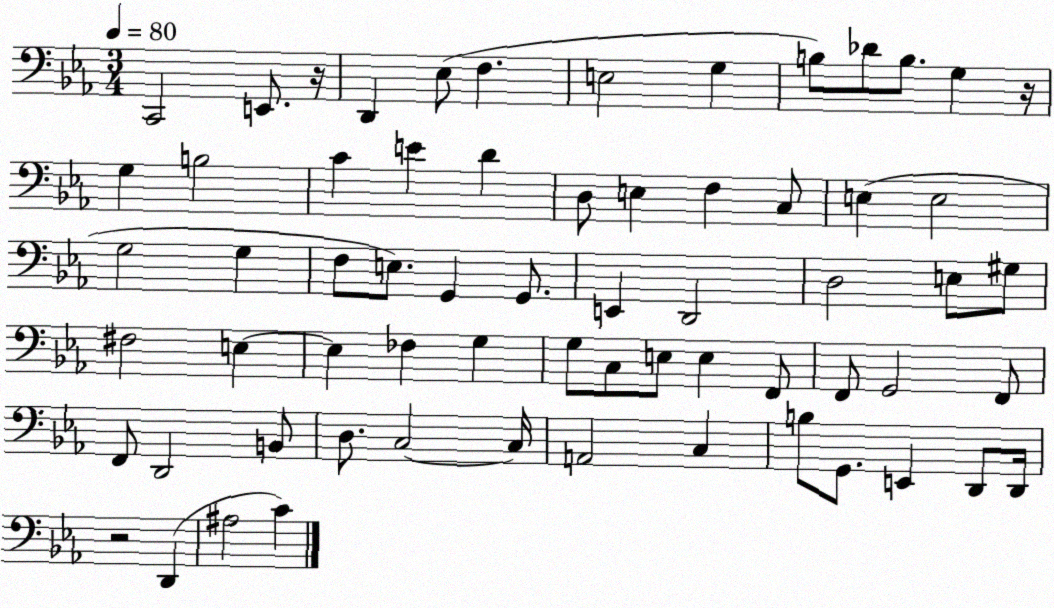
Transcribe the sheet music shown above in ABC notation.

X:1
T:
M:3/4
L:1/8
Q:1/4=80
K:Eb clef=bass
C,,4 =E,,3/2 z/2 | D,,2 (E, F,3 | =E,4 G,2 | =B,) _D =B,3/2 G,2 z/2 |
G,2 =B,4 | C2 =E2 D2 | D, =E,2 F,2 C, | (=E,2 =E,4 |
G,4 G,2 | F, =E,3/2) G,,2 G,,3/2 | =E,,2 D,,4 | D,4 =E, ^G, |
^F,4 =E,2- | =E,2 _F,2 G,2 | G, C, =E, =E,2 F,, | F,, G,,4 F,, |
F,, D,,4 =B,, | D,3/2 C,4- C,/2 | =A,,4 C,2 | =B, G,,3/2 =E,,2 D,, D,,/2 |
z4 (D,,2 | ^A,4 C2) |]